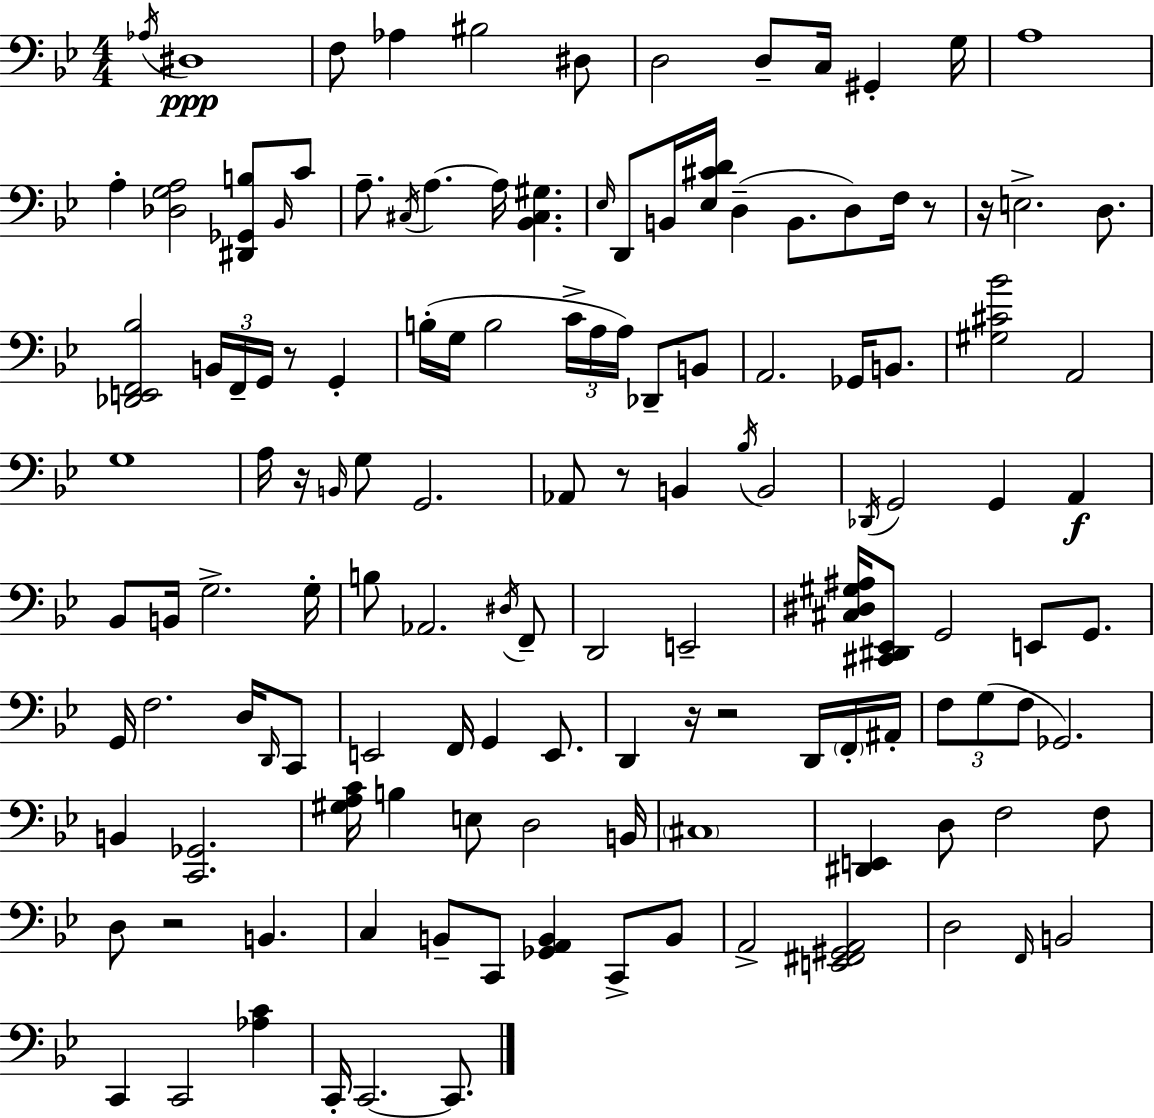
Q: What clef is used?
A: bass